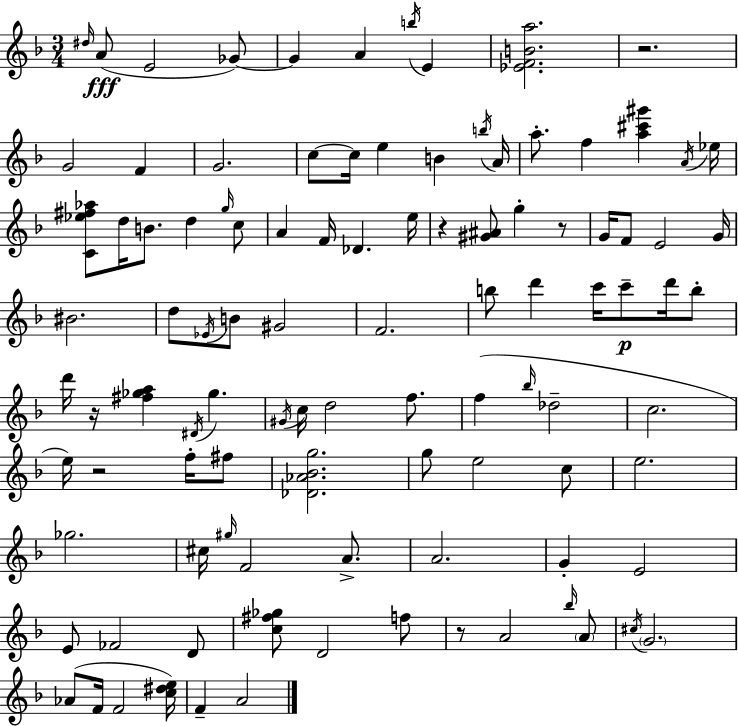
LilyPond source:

{
  \clef treble
  \numericTimeSignature
  \time 3/4
  \key d \minor
  \grace { dis''16 }\fff a'8( e'2 ges'8~) | ges'4 a'4 \acciaccatura { b''16 } e'4 | <ees' f' b' a''>2. | r2. | \break g'2 f'4 | g'2. | c''8~ c''16 e''4 b'4 \acciaccatura { b''16 } a'16 | a''8.-. f''4 <a'' cis''' gis'''>4 \acciaccatura { a'16 } ees''16 | \break <c' ees'' fis'' aes''>8 d''16 b'8. d''4 \grace { g''16 } c''8 | a'4 f'16 des'4. e''16 | r4 <gis' ais'>8 g''4-. r8 | g'16 f'8 e'2 g'16 | \break bis'2. | d''8 \acciaccatura { ees'16 } b'8 gis'2 | f'2. | b''8 d'''4 c'''16 c'''8--\p d'''16 b''8-. | \break d'''16 r16 <fis'' ges'' a''>4 \acciaccatura { dis'16 } ges''4. | \acciaccatura { gis'16 } c''16 d''2 f''8. | f''4( \grace { bes''16 } des''2-- | c''2. | \break e''16) r2 f''16-. fis''8 | <des' aes' bes' g''>2. | g''8 e''2 c''8 | e''2. | \break ges''2. | cis''16 \grace { gis''16 } f'2 a'8.-> | a'2. | g'4-. e'2 | \break e'8 fes'2 d'8 | <c'' fis'' ges''>8 d'2 f''8 | r8 a'2 \grace { bes''16 } \parenthesize a'8 | \acciaccatura { cis''16 } \parenthesize g'2. | \break aes'8( f'16 f'2 <c'' dis'' e''>16) | f'4-- a'2 | \bar "|."
}